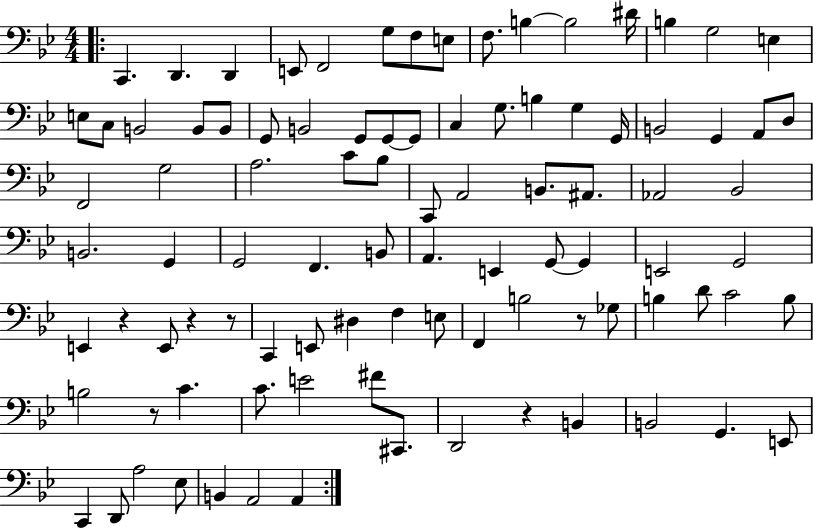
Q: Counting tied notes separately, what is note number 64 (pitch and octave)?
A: F2